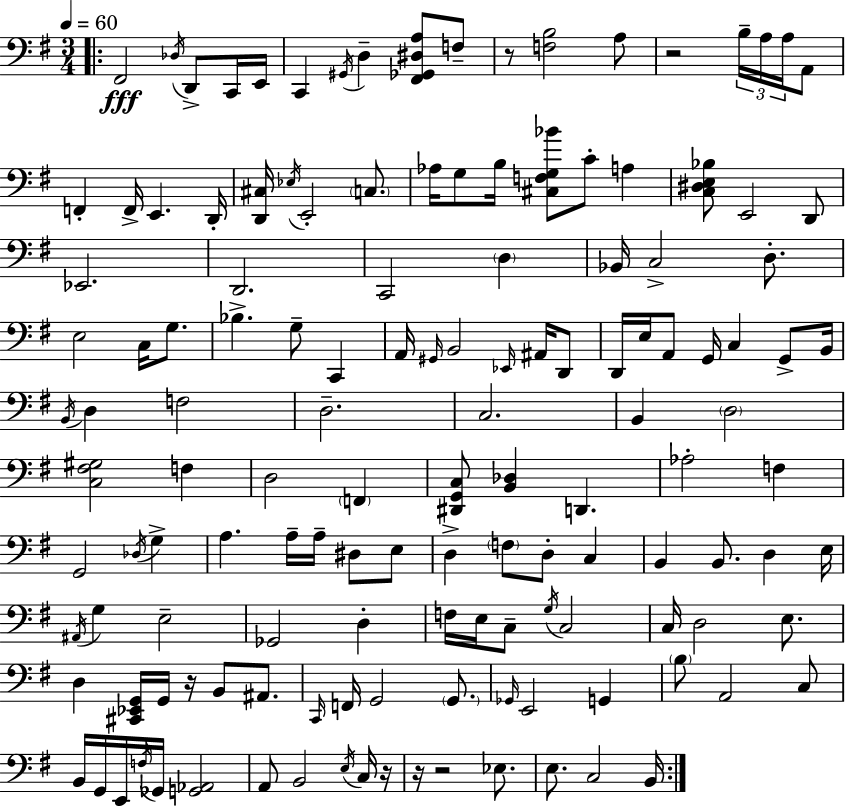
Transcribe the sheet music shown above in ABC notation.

X:1
T:
M:3/4
L:1/8
Q:1/4=60
K:Em clef=bass
|: !fff!F,,4 {/_D,/2} !accent!=D,, C,,/2 E,,/2 | C,,2 {/^G,,/2} !tenuto!D,2 [F,,_G,,^D,A,] !tenuto!=F, | z [=F,B,]4 A, | z4 (3!tenuto!B,/2 A,/2 A,/2 A,, |
.=F,,2 !accent!=F,,/2 E,,3 .D,,/2 | [D,,^C,]/2 {/_E,/2} .=E,,4 =C,3/2 | _A,/2 G, B,/2 [^C,=F,G,_B] .=C =A,2 | [C,^D,E,_B,] E,,4 =D,, |
_E,,6 | D,,6 | C,,4 D,2 | _B,,/2 !accent!C,4 .D,3/2 |
E,4 C,/2 G,3/2 | !accent!_B,3 !tenuto!G, C,,2 | A,,/2 {^G,,/2} B,,4 {_E,,/2} ^A,,/2 D,, | D,,/2 E,/2 A,, G,,/2 C,2 !accent!G,, B,,/2 |
{/B,,/2} D,2 =F,4 | !tenuto!D,6 | C,6 | B,,2 D,4 |
[C,F,^G,]4 =F,2 | D,4 =F,,2 | [^D,,G,,C,] [B,,_D,]2 =D,,3 | ._A,4 =F,2 |
G,,4 {/_D,/2} !accent!G,2 | A,3 !tenuto!A,/2 !tenuto!A,/2 ^D, E, | !accent!D,2 =F, .D, C,2 | B,,2 B,,3/2 D,2 E,/2 |
{/^A,,/2} G,2 !tenuto!E,4 | _G,,4 .D,2 | =F,/2 E,/2 !tenuto!C, {/G,/2} C,4 | C,/2 D,4 E,3/2 |
D,2 [^C,,_E,,G,,]/2 G,,/2 z/2 B,, ^A,,3/2 | {C,,/2} =F,,/2 G,,4 G,,3/2 | {_G,,/2} E,,4 =G,,2 | B, A,,4 C, |
B,,/2 G,,/2 E,,/2 {/=F,/2} _G,,/2 [=G,,_A,,]4 | A,, B,,4 {/E,/2} C,/2 z/2 | z/2 z4 _E,3/2 | E,3/2 C,4 B,,/2 :|